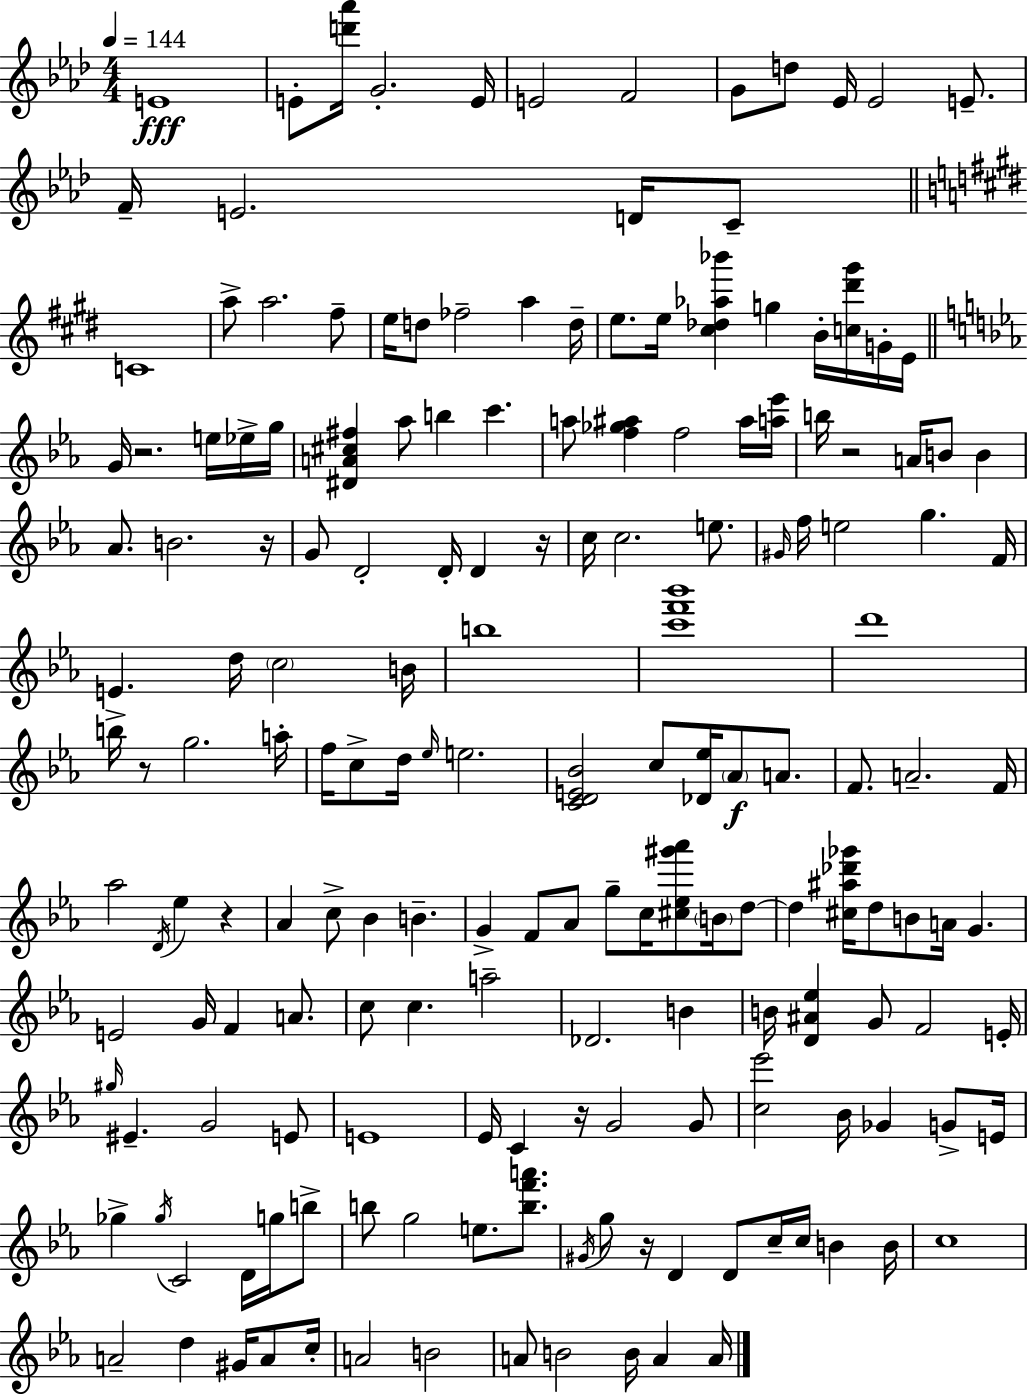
E4/w E4/e [D6,Ab6]/s G4/h. E4/s E4/h F4/h G4/e D5/e Eb4/s Eb4/h E4/e. F4/s E4/h. D4/s C4/e C4/w A5/e A5/h. F#5/e E5/s D5/e Fb5/h A5/q D5/s E5/e. E5/s [C#5,Db5,Ab5,Bb6]/q G5/q B4/s [C5,D#6,G#6]/s G4/s E4/s G4/s R/h. E5/s Eb5/s G5/s [D#4,A4,C#5,F#5]/q Ab5/e B5/q C6/q. A5/e [F5,Gb5,A#5]/q F5/h A#5/s [A5,Eb6]/s B5/s R/h A4/s B4/e B4/q Ab4/e. B4/h. R/s G4/e D4/h D4/s D4/q R/s C5/s C5/h. E5/e. {G#4/s} F5/s E5/h G5/q. F4/s E4/q. D5/s C5/h B4/s B5/w [C6,F6,Bb6]/w D6/w B5/s R/e G5/h. A5/s F5/s C5/e D5/s {Eb5/s} E5/h. [C4,D4,E4,Bb4]/h C5/e [Db4,Eb5]/s Ab4/e A4/e. F4/e. A4/h. F4/s Ab5/h {D4/s} Eb5/q R/q Ab4/q C5/e Bb4/q B4/q. G4/q F4/e Ab4/e G5/e C5/s [C#5,Eb5,G#6,Ab6]/e B4/s D5/e D5/q [C#5,A#5,Db6,Gb6]/s D5/e B4/e A4/s G4/q. E4/h G4/s F4/q A4/e. C5/e C5/q. A5/h Db4/h. B4/q B4/s [D4,A#4,Eb5]/q G4/e F4/h E4/s {G#5/s} E#4/q. G4/h E4/e E4/w Eb4/s C4/q R/s G4/h G4/e [C5,Eb6]/h Bb4/s Gb4/q G4/e E4/s Gb5/q {Gb5/s} C4/h D4/s G5/s B5/e B5/e G5/h E5/e. [B5,F6,A6]/e. {G#4/s} G5/e R/s D4/q D4/e C5/s C5/s B4/q B4/s C5/w A4/h D5/q G#4/s A4/e C5/s A4/h B4/h A4/e B4/h B4/s A4/q A4/s